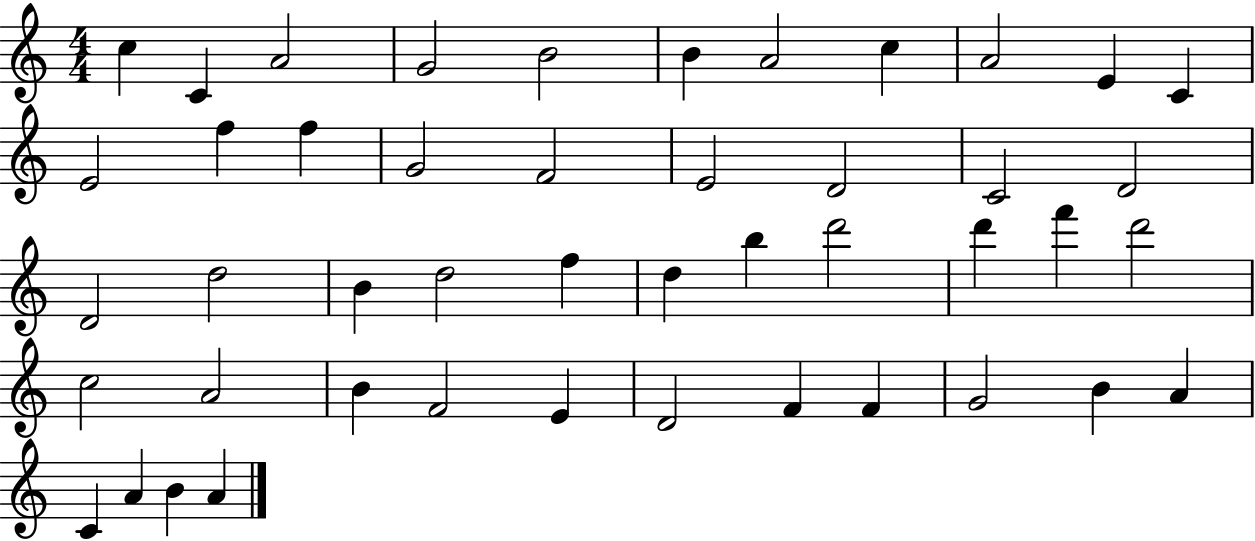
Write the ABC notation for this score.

X:1
T:
M:4/4
L:1/8
K:C
c2 C2 A4 | G4 B4 | B2 A4 c2 | A4 E2 C2 |
E4 f2 f2 | G4 F4 | E4 D4 | C4 D4 |
D4 d4 | B2 d4 f2 | d2 b2 d'4 | d'2 f'2 d'4 |
c4 A4 | B2 F4 E2 | D4 F2 F2 | G4 B2 A2 |
C2 A2 B2 A2 |]